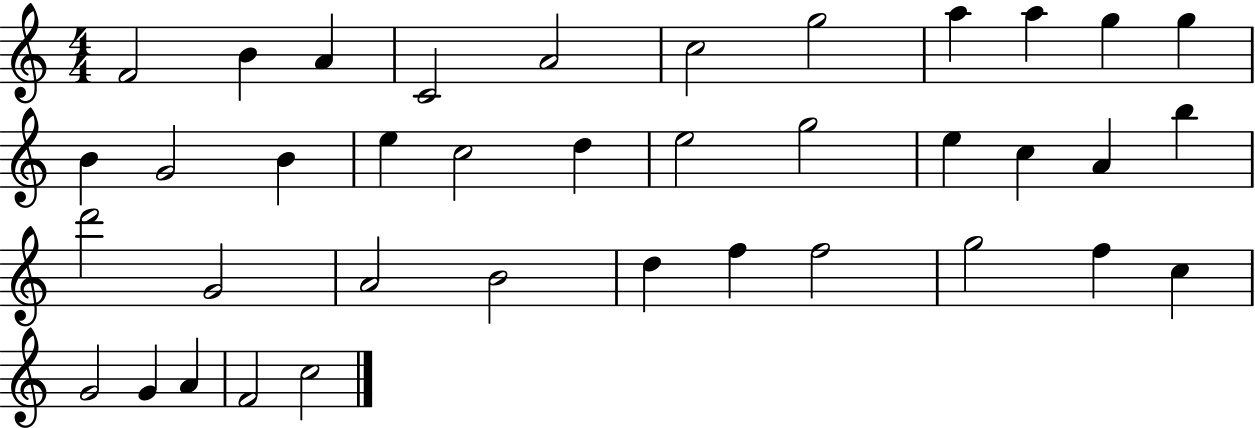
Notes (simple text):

F4/h B4/q A4/q C4/h A4/h C5/h G5/h A5/q A5/q G5/q G5/q B4/q G4/h B4/q E5/q C5/h D5/q E5/h G5/h E5/q C5/q A4/q B5/q D6/h G4/h A4/h B4/h D5/q F5/q F5/h G5/h F5/q C5/q G4/h G4/q A4/q F4/h C5/h